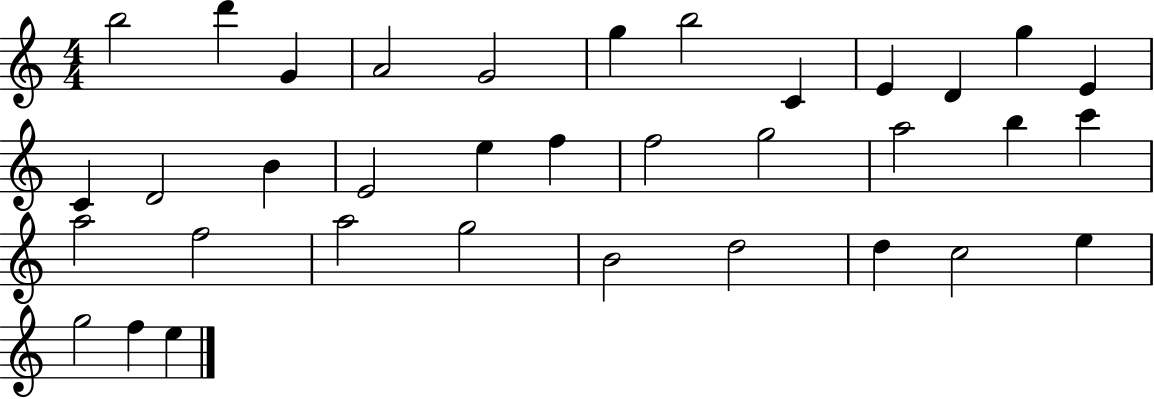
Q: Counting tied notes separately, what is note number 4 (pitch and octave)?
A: A4